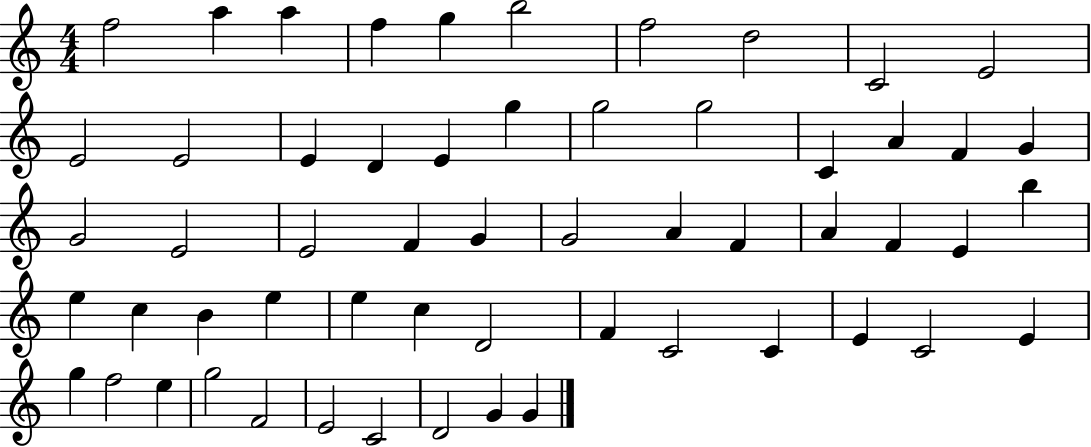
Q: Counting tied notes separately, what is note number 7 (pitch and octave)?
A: F5